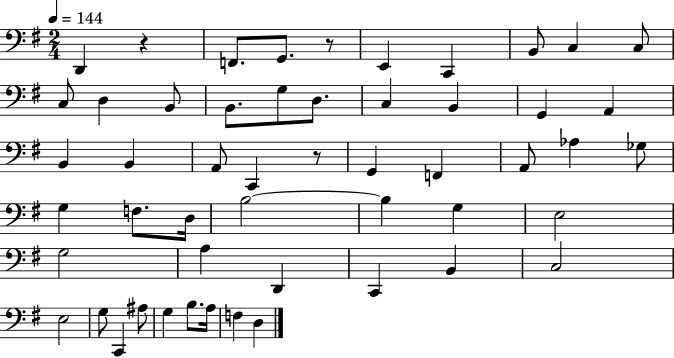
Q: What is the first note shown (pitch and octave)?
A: D2